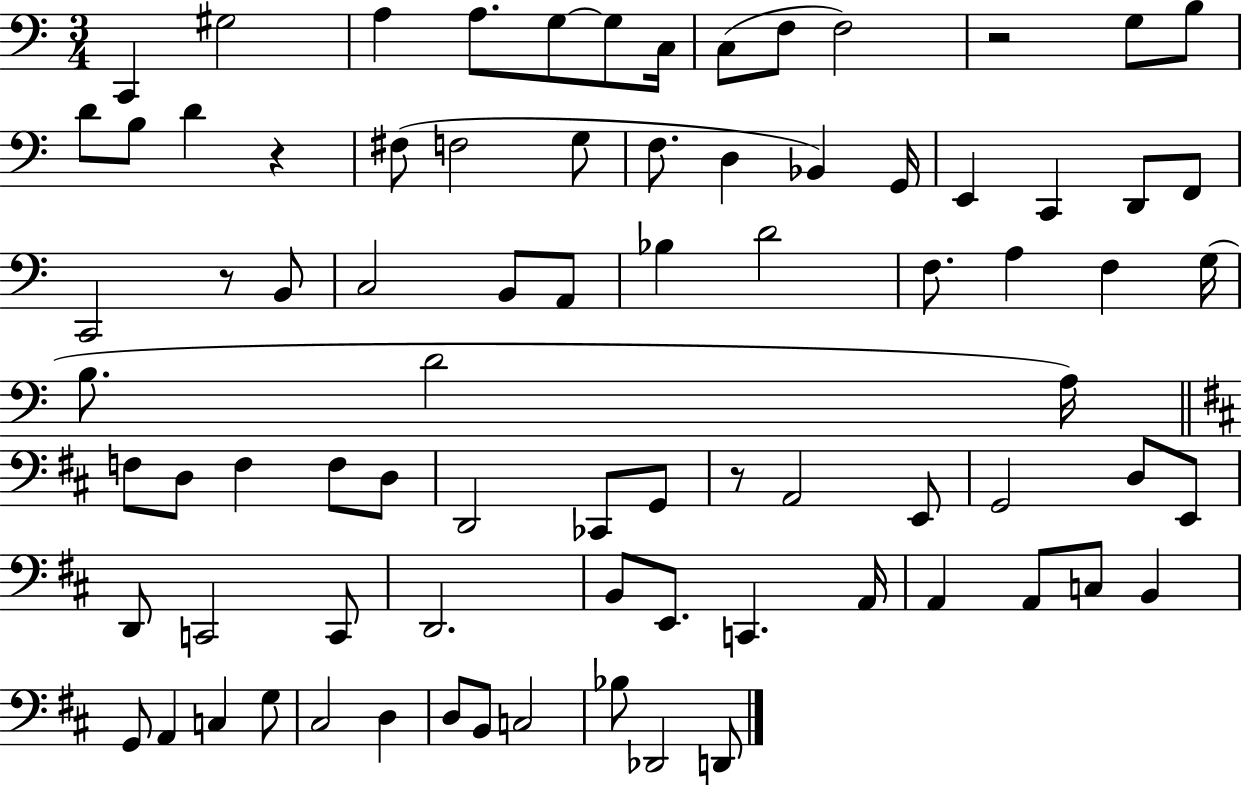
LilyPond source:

{
  \clef bass
  \numericTimeSignature
  \time 3/4
  \key c \major
  c,4 gis2 | a4 a8. g8~ g8 c16 | c8( f8 f2) | r2 g8 b8 | \break d'8 b8 d'4 r4 | fis8( f2 g8 | f8. d4 bes,4) g,16 | e,4 c,4 d,8 f,8 | \break c,2 r8 b,8 | c2 b,8 a,8 | bes4 d'2 | f8. a4 f4 g16( | \break b8. d'2 a16) | \bar "||" \break \key d \major f8 d8 f4 f8 d8 | d,2 ces,8 g,8 | r8 a,2 e,8 | g,2 d8 e,8 | \break d,8 c,2 c,8 | d,2. | b,8 e,8. c,4. a,16 | a,4 a,8 c8 b,4 | \break g,8 a,4 c4 g8 | cis2 d4 | d8 b,8 c2 | bes8 des,2 d,8 | \break \bar "|."
}